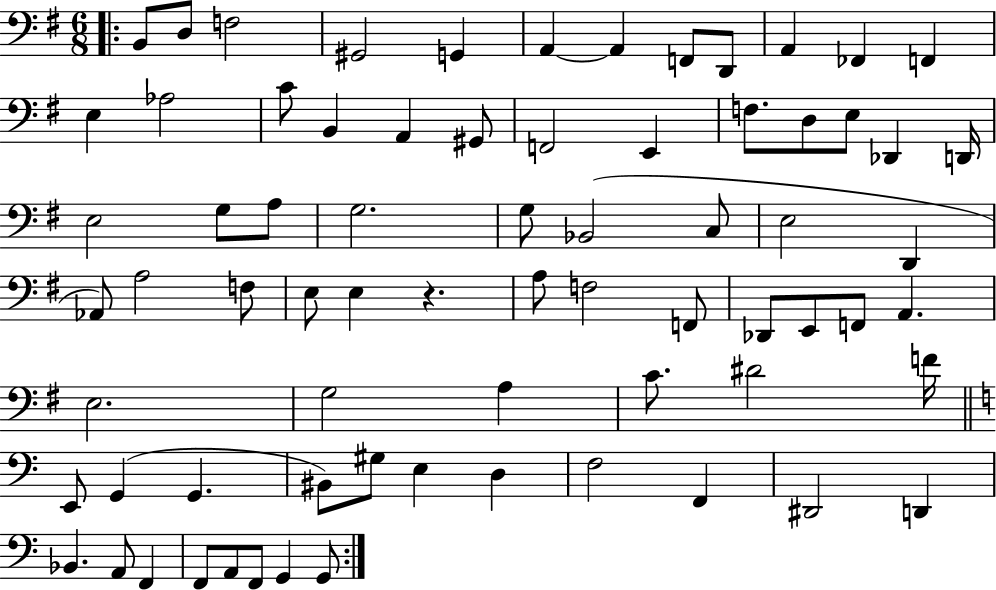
X:1
T:
M:6/8
L:1/8
K:G clef=bass
|: B,, D, =F,4 | ^G,,4 =G,,2 | A,,2- A,,2 =F,, D,, | A,,2 _F,,2 =F,,2 |
E,2 _A,4 | C B,,2 A,,2 ^G,, | =F,,4 E,,2 | =F,3/2 D, E, _D,,2 =D,,/2 |
E,4 G, A, | G,6 | G, (_B,,4 C, | E,4 D,,2 |
_A,,) =A,4 =F, | E, E,2 z3 | A, =F,4 =F,, | _D,, E,, =F,, A,,3 |
E,6 | G,4 A,2 | C3/2 ^D4 =F/2 ||
K:Am clef=bass
E,, (G,,2 G,,3 | ^B,,) ^G, E,2 D,2 | F,4 F,,2 | ^D,,4 =D,,2 |
_B,,3 A,, F,,2 | F,, A,, F,, G,,2 G,, :|